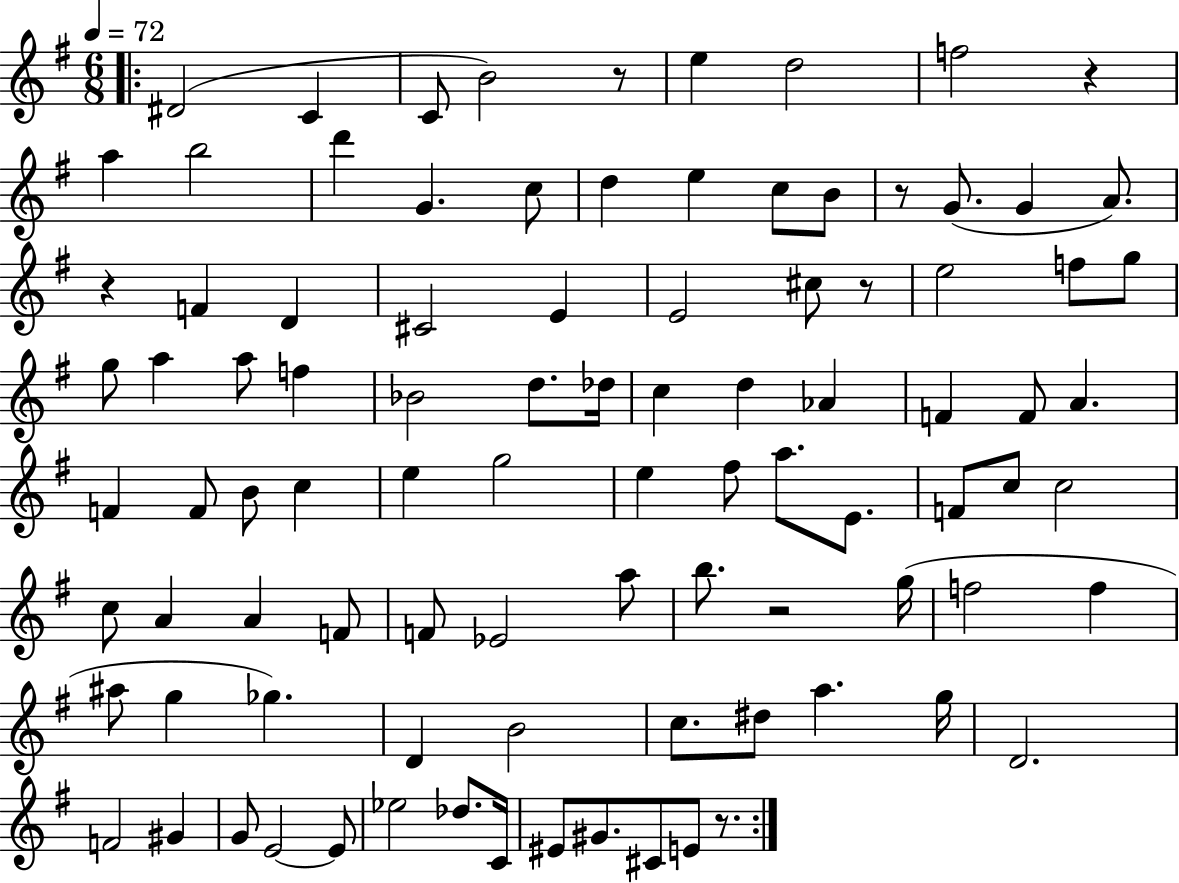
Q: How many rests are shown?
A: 7